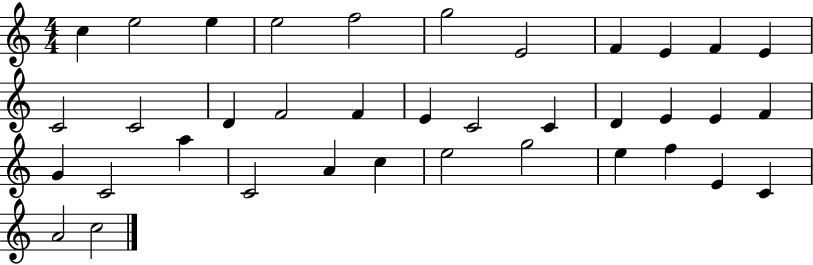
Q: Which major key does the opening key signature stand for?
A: C major